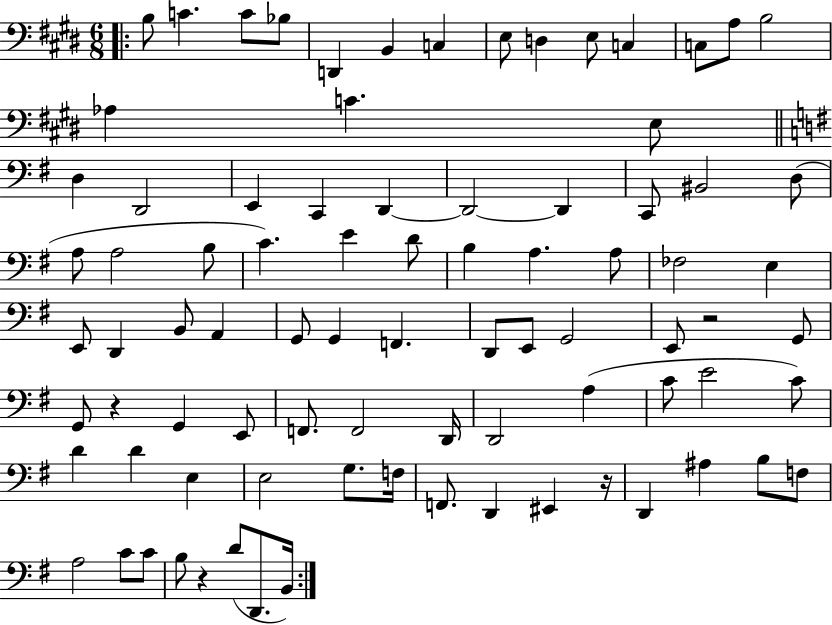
X:1
T:
M:6/8
L:1/8
K:E clef=bass
|: B, =C3 =C _B, | =D,,2 B,,2 =C,2 | E, =D,2 E, =C,2 | =C, A, B,4 |
_A,2 =C3 E, ||
K:G clef=bass
D,2 D,,4 | E,,2 C,,2 D,,2- | D,,4- D,,2 | C,, ^B,,4 (D, |
A, A,4 B, | C3) E2 D | B,2 A,3 A, | _F,4 E,2 |
E,, D,,2 B,, A,,2 | G,, G,,2 =F,,3 | D,, E,, G,,4 | E,, z4 G,, |
G,, z2 G,,2 E,, | =F,,3/2 =F,,4 D,,/2 | D,,4 (A,2 | C E4 C) |
D2 D2 E,2 | E,4 G,3/2 =F,/2 | =F,,3/2 D,,2 ^E,,2 z/2 | D,,2 ^A,2 B, =F, |
A,4 C C | B, z2 (D D,,3/2 B,,/2) :|